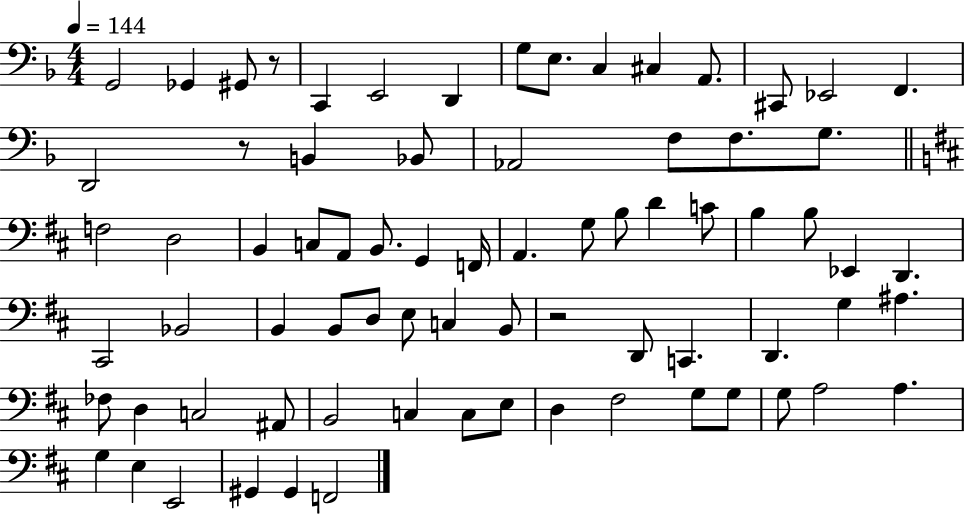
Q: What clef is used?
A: bass